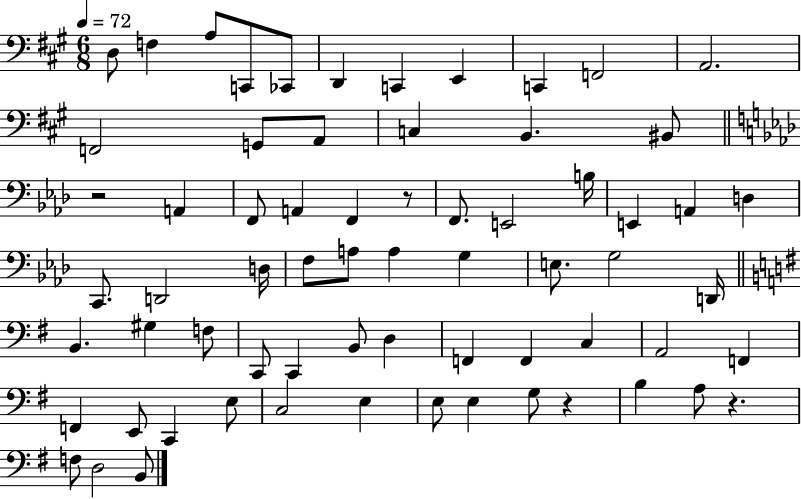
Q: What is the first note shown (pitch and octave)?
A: D3